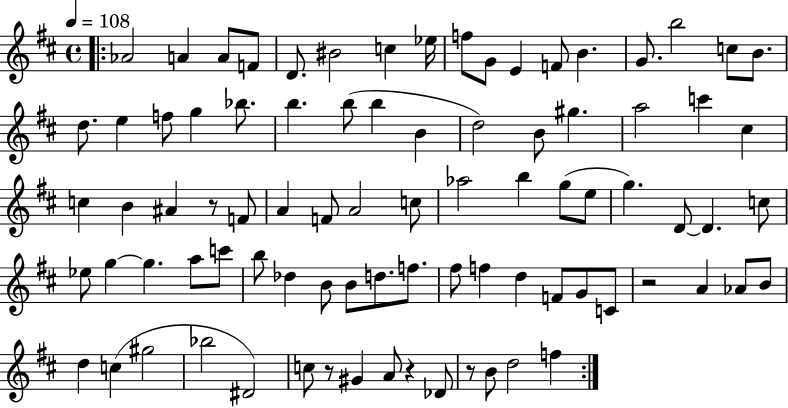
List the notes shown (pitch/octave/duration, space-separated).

Ab4/h A4/q A4/e F4/e D4/e. B#4/h C5/q Eb5/s F5/e G4/e E4/q F4/e B4/q. G4/e. B5/h C5/e B4/e. D5/e. E5/q F5/e G5/q Bb5/e. B5/q. B5/e B5/q B4/q D5/h B4/e G#5/q. A5/h C6/q C#5/q C5/q B4/q A#4/q R/e F4/e A4/q F4/e A4/h C5/e Ab5/h B5/q G5/e E5/e G5/q. D4/e D4/q. C5/e Eb5/e G5/q G5/q. A5/e C6/e B5/e Db5/q B4/e B4/e D5/e. F5/e. F#5/e F5/q D5/q F4/e G4/e C4/e R/h A4/q Ab4/e B4/e D5/q C5/q G#5/h Bb5/h D#4/h C5/e R/e G#4/q A4/e R/q Db4/e R/e B4/e D5/h F5/q